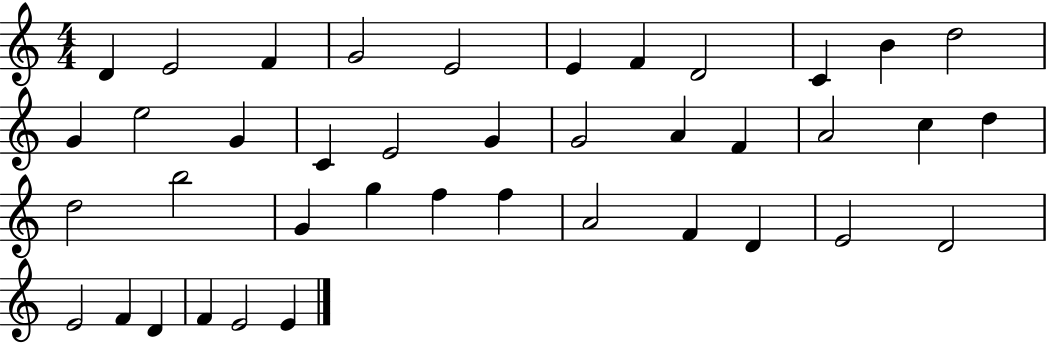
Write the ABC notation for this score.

X:1
T:
M:4/4
L:1/8
K:C
D2 E4 F2 | G4 E4 | E2 F2 D4 | C2 B2 d4 |
G2 e4 G2 | C2 E4 G2 | G4 A2 F2 | A4 c2 d2 |
d4 b4 | G2 g2 f2 f2 | A4 F2 D2 | E4 D4 |
E4 F2 D2 | F2 E4 E2 |]